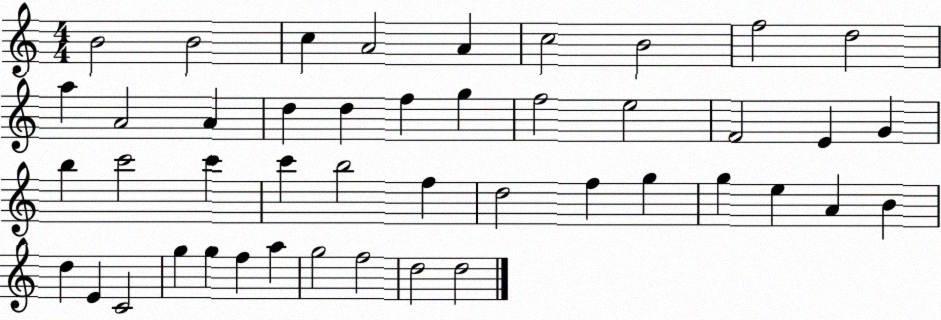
X:1
T:
M:4/4
L:1/8
K:C
B4 B4 | c2 A4 A2 | c4 B4 | f4 d4 |
a2 A4 A2 | d2 d2 f2 g2 | f4 e4 | F4 E2 G2 |
b2 c'4 c'2 | c'2 b4 f2 | d4 f2 g2 | g2 e2 A2 B2 |
d2 E2 C4 | g2 g2 f2 a2 | g4 f4 | d4 d4 |]